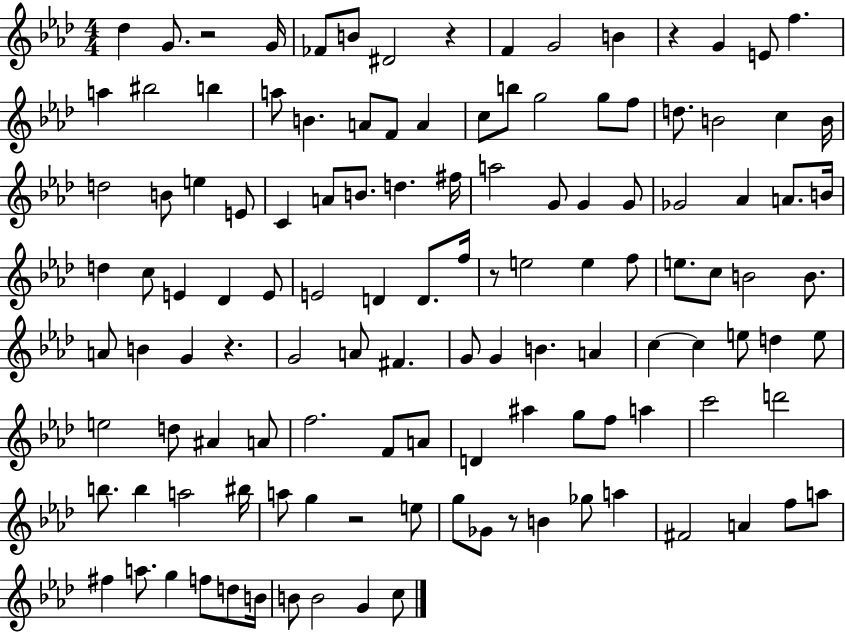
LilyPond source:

{
  \clef treble
  \numericTimeSignature
  \time 4/4
  \key aes \major
  des''4 g'8. r2 g'16 | fes'8 b'8 dis'2 r4 | f'4 g'2 b'4 | r4 g'4 e'8 f''4. | \break a''4 bis''2 b''4 | a''8 b'4. a'8 f'8 a'4 | c''8 b''8 g''2 g''8 f''8 | d''8. b'2 c''4 b'16 | \break d''2 b'8 e''4 e'8 | c'4 a'8 b'8. d''4. fis''16 | a''2 g'8 g'4 g'8 | ges'2 aes'4 a'8. b'16 | \break d''4 c''8 e'4 des'4 e'8 | e'2 d'4 d'8. f''16 | r8 e''2 e''4 f''8 | e''8. c''8 b'2 b'8. | \break a'8 b'4 g'4 r4. | g'2 a'8 fis'4. | g'8 g'4 b'4. a'4 | c''4~ c''4 e''8 d''4 e''8 | \break e''2 d''8 ais'4 a'8 | f''2. f'8 a'8 | d'4 ais''4 g''8 f''8 a''4 | c'''2 d'''2 | \break b''8. b''4 a''2 bis''16 | a''8 g''4 r2 e''8 | g''8 ges'8 r8 b'4 ges''8 a''4 | fis'2 a'4 f''8 a''8 | \break fis''4 a''8. g''4 f''8 d''8 b'16 | b'8 b'2 g'4 c''8 | \bar "|."
}